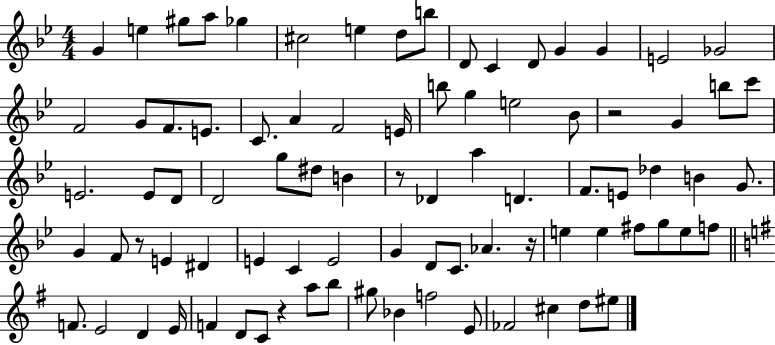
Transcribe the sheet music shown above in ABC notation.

X:1
T:
M:4/4
L:1/8
K:Bb
G2 =e2 ^g a _g2 | ^c4 =e2 d =b | D C2 D G2 G2 | =E4 _G4 |
F4 G F3/2 =E3/2 | C3/2 A2 F4 =E/2 | =b g2 =e4 _B | z4 G2 =b c' |
=E6 =E D | D4 g ^d =B2 | z _D2 a2 =D3 | F3/2 =E _d2 =B2 G3/2 |
G2 F z =E2 ^D2 | =E2 C2 =E4 | G2 D C3/2 _A3 z/2 | =e2 =e2 ^f g =e =f ||
K:G
=F3/2 E4 D2 E/2 | =F2 D C z2 a b | ^g _B2 =f4 E | _F4 ^c2 d ^e |]